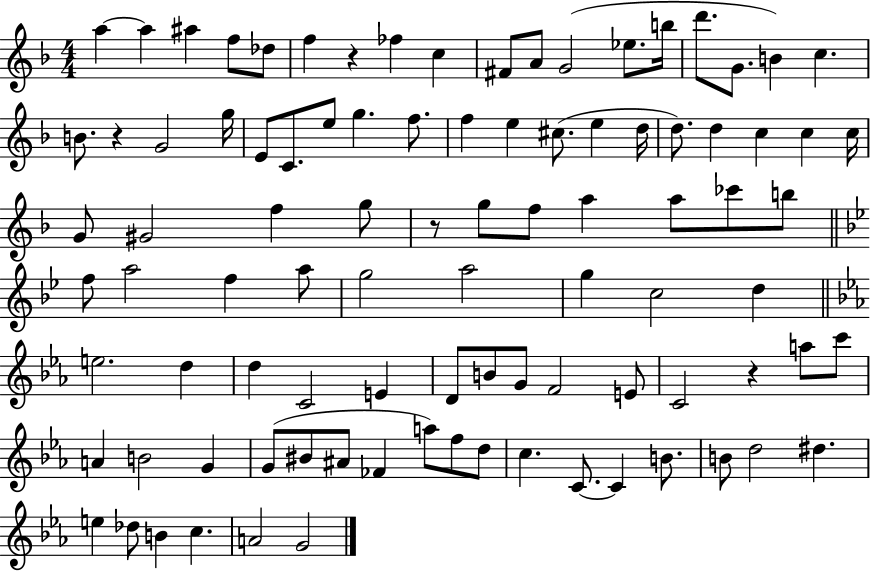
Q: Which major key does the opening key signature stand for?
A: F major